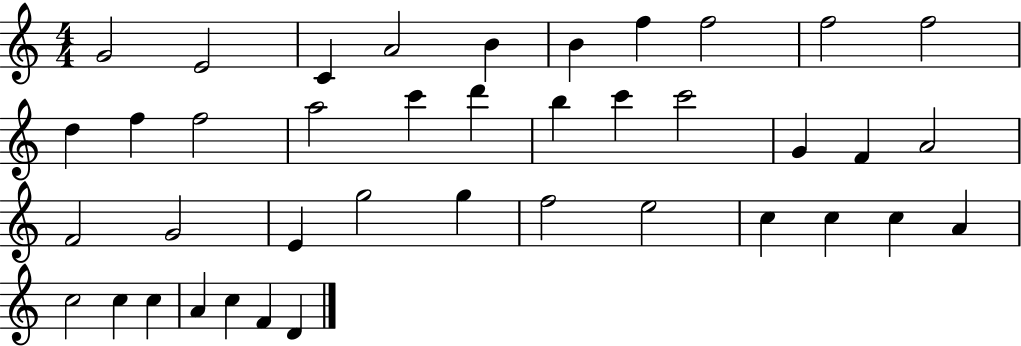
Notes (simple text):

G4/h E4/h C4/q A4/h B4/q B4/q F5/q F5/h F5/h F5/h D5/q F5/q F5/h A5/h C6/q D6/q B5/q C6/q C6/h G4/q F4/q A4/h F4/h G4/h E4/q G5/h G5/q F5/h E5/h C5/q C5/q C5/q A4/q C5/h C5/q C5/q A4/q C5/q F4/q D4/q